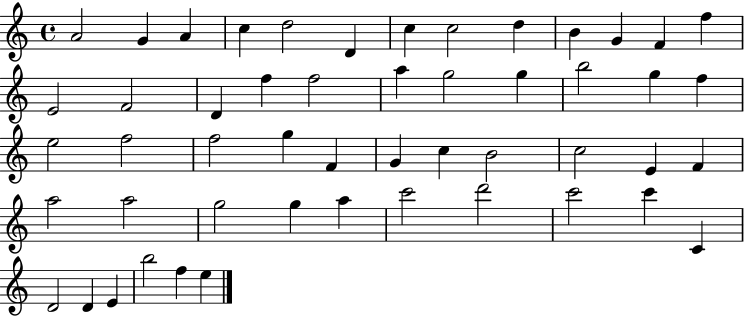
A4/h G4/q A4/q C5/q D5/h D4/q C5/q C5/h D5/q B4/q G4/q F4/q F5/q E4/h F4/h D4/q F5/q F5/h A5/q G5/h G5/q B5/h G5/q F5/q E5/h F5/h F5/h G5/q F4/q G4/q C5/q B4/h C5/h E4/q F4/q A5/h A5/h G5/h G5/q A5/q C6/h D6/h C6/h C6/q C4/q D4/h D4/q E4/q B5/h F5/q E5/q